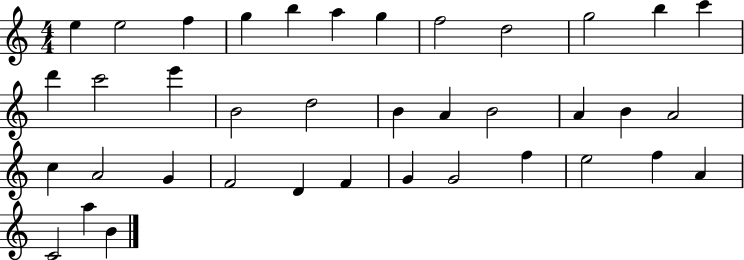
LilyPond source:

{
  \clef treble
  \numericTimeSignature
  \time 4/4
  \key c \major
  e''4 e''2 f''4 | g''4 b''4 a''4 g''4 | f''2 d''2 | g''2 b''4 c'''4 | \break d'''4 c'''2 e'''4 | b'2 d''2 | b'4 a'4 b'2 | a'4 b'4 a'2 | \break c''4 a'2 g'4 | f'2 d'4 f'4 | g'4 g'2 f''4 | e''2 f''4 a'4 | \break c'2 a''4 b'4 | \bar "|."
}